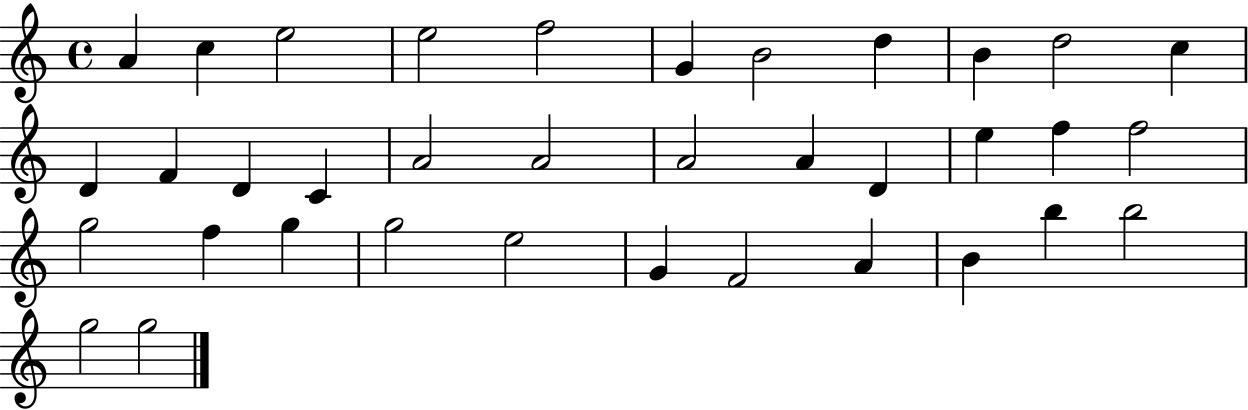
X:1
T:
M:C
L:1/8
K:C
A2 c2 e4 | e4 f4 | G2 B4 d2 | B2 d4 c2 |
D2 F2 D2 C2 | A4 A4 | A4 A2 D2 | e2 f2 f4 |
g4 f2 g2 | g4 e4 | G2 F4 A2 | B2 b2 b4 |
g4 g4 |]